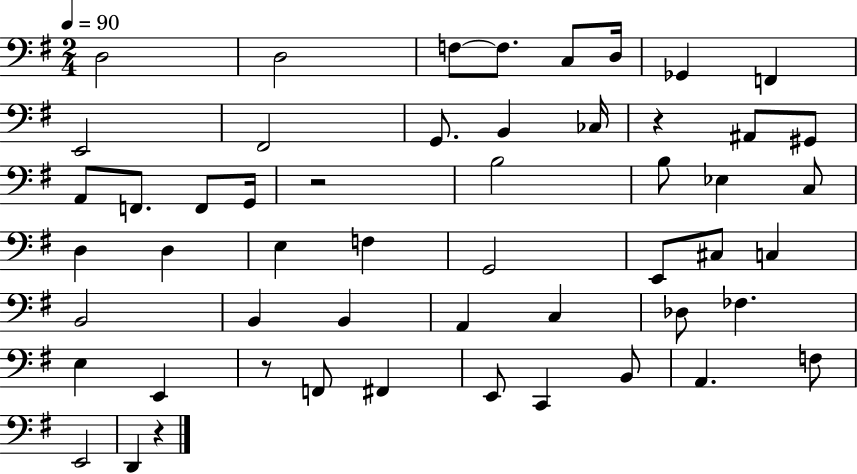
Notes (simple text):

D3/h D3/h F3/e F3/e. C3/e D3/s Gb2/q F2/q E2/h F#2/h G2/e. B2/q Cb3/s R/q A#2/e G#2/e A2/e F2/e. F2/e G2/s R/h B3/h B3/e Eb3/q C3/e D3/q D3/q E3/q F3/q G2/h E2/e C#3/e C3/q B2/h B2/q B2/q A2/q C3/q Db3/e Fb3/q. E3/q E2/q R/e F2/e F#2/q E2/e C2/q B2/e A2/q. F3/e E2/h D2/q R/q